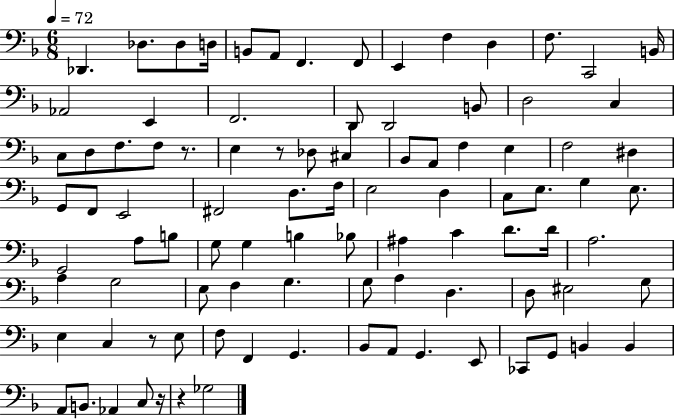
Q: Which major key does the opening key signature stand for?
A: F major